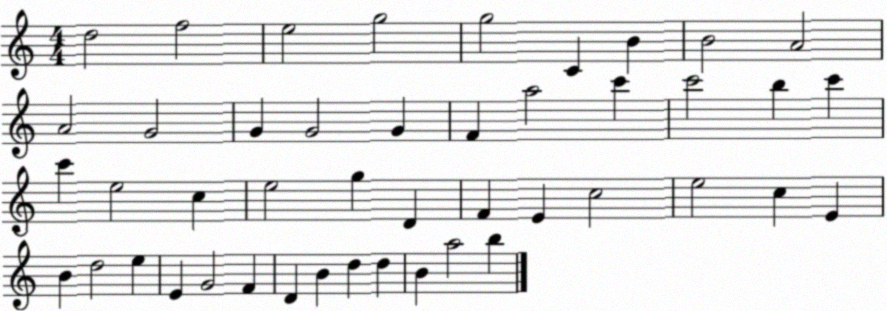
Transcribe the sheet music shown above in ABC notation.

X:1
T:
M:4/4
L:1/8
K:C
d4 f4 | e4 g4 | g4 C2 B2 | B4 A4 |
A4 G4 | G2 G4 G2 | F2 a4 c'2 | c'4 b2 c'2 |
c'2 e4 c2 | e4 g2 D2 | F2 E2 c4 | e4 c2 E2 |
B2 d4 e2 | E2 G4 F2 | D2 B2 d2 d2 | B2 a4 b2 |]